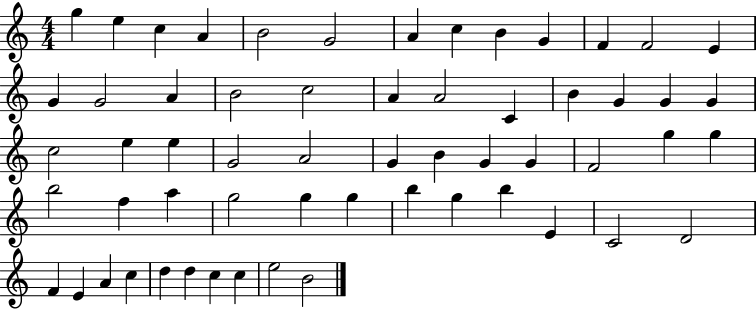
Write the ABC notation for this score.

X:1
T:
M:4/4
L:1/8
K:C
g2 e2 c2 A2 | B4 G4 | A2 c2 B2 G2 | F2 F4 E2 |
G2 G4 A2 | B4 c4 | A2 A4 C2 | B2 G2 G2 G2 |
c4 e2 e2 | G4 A4 | G2 B2 G2 G2 | F4 g2 g2 |
b4 f2 a2 | g4 g2 g2 | b2 g2 b2 E2 | C4 D4 |
F2 E2 A2 c2 | d2 d2 c2 c2 | e4 B4 |]